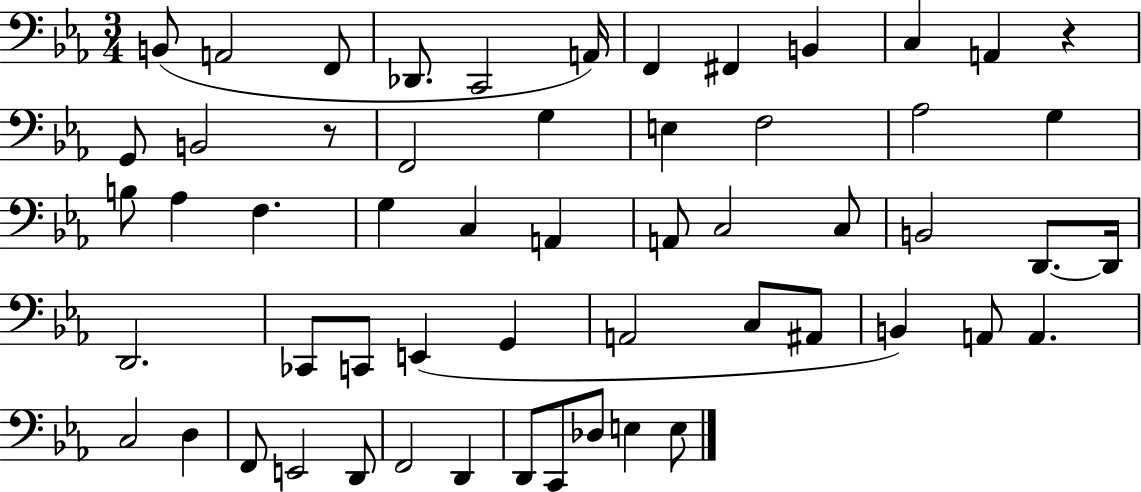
X:1
T:
M:3/4
L:1/8
K:Eb clef=bass
(=B,, =A,,4 F,, | _D,,3/2 C,,4 =A,,/2) | F,,2 ^F,,2 =B,,2 | C,2 =A,,2 z2 |
G,, =B,,4 z | F,,4 G,2 | =E,2 F,4 | A,4 G,2 |
=B, A,2 F,3 | G,2 C,2 =A,,2 | =A,, C,4 C, | =B,,4 D,,3/2- D,,/2 |
D,,6 | _C,, =C,, (=E,,2 G,,2 | =A,,4 C, ^A,, | =B,,2) =A,, =A,,3 |
C,4 D,2 | F,, =E,,4 D,, | F,,4 D,,2 | D,, C,, _D, =E,2 =E, |]